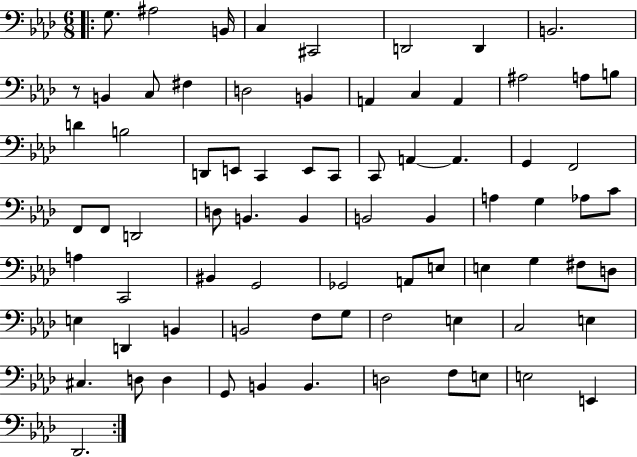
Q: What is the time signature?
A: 6/8